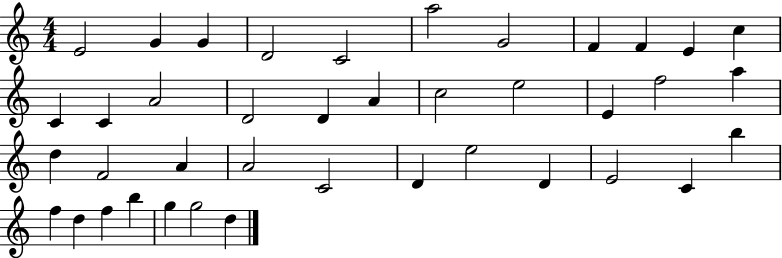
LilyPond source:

{
  \clef treble
  \numericTimeSignature
  \time 4/4
  \key c \major
  e'2 g'4 g'4 | d'2 c'2 | a''2 g'2 | f'4 f'4 e'4 c''4 | \break c'4 c'4 a'2 | d'2 d'4 a'4 | c''2 e''2 | e'4 f''2 a''4 | \break d''4 f'2 a'4 | a'2 c'2 | d'4 e''2 d'4 | e'2 c'4 b''4 | \break f''4 d''4 f''4 b''4 | g''4 g''2 d''4 | \bar "|."
}